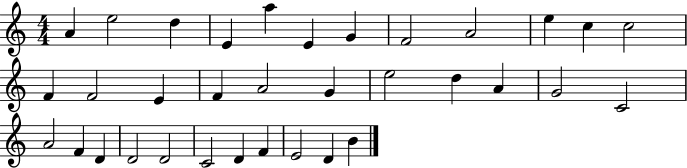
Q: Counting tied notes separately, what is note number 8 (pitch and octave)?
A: F4